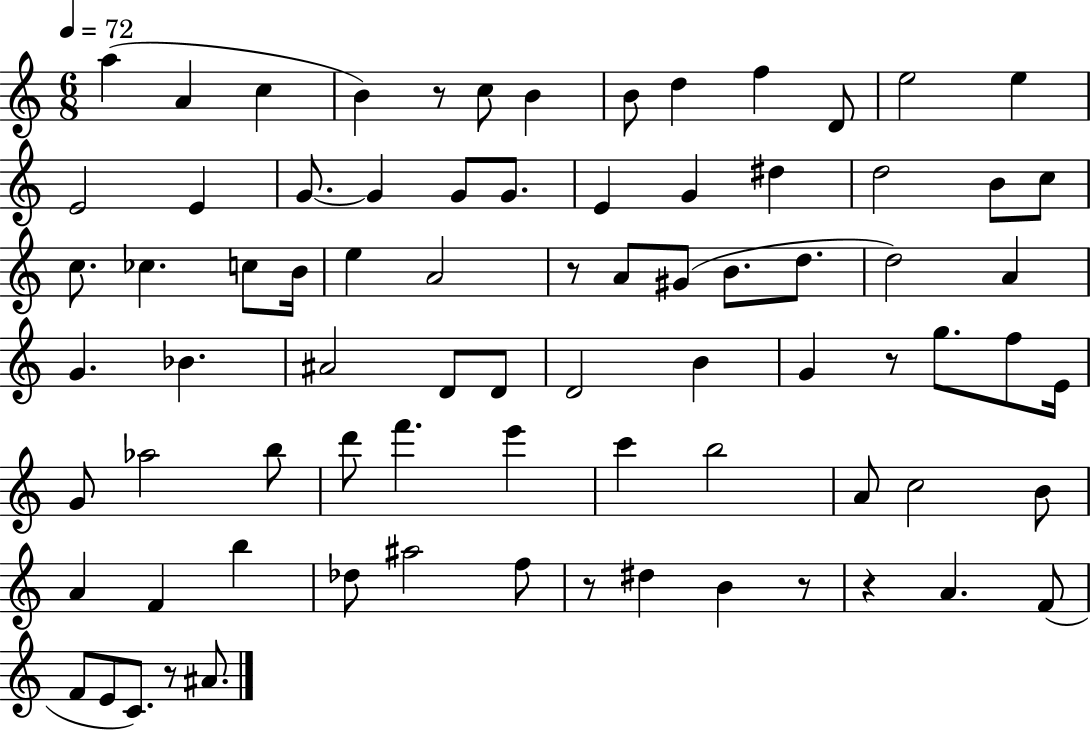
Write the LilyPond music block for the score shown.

{
  \clef treble
  \numericTimeSignature
  \time 6/8
  \key c \major
  \tempo 4 = 72
  a''4( a'4 c''4 | b'4) r8 c''8 b'4 | b'8 d''4 f''4 d'8 | e''2 e''4 | \break e'2 e'4 | g'8.~ g'4 g'8 g'8. | e'4 g'4 dis''4 | d''2 b'8 c''8 | \break c''8. ces''4. c''8 b'16 | e''4 a'2 | r8 a'8 gis'8( b'8. d''8. | d''2) a'4 | \break g'4. bes'4. | ais'2 d'8 d'8 | d'2 b'4 | g'4 r8 g''8. f''8 e'16 | \break g'8 aes''2 b''8 | d'''8 f'''4. e'''4 | c'''4 b''2 | a'8 c''2 b'8 | \break a'4 f'4 b''4 | des''8 ais''2 f''8 | r8 dis''4 b'4 r8 | r4 a'4. f'8( | \break f'8 e'8 c'8.) r8 ais'8. | \bar "|."
}